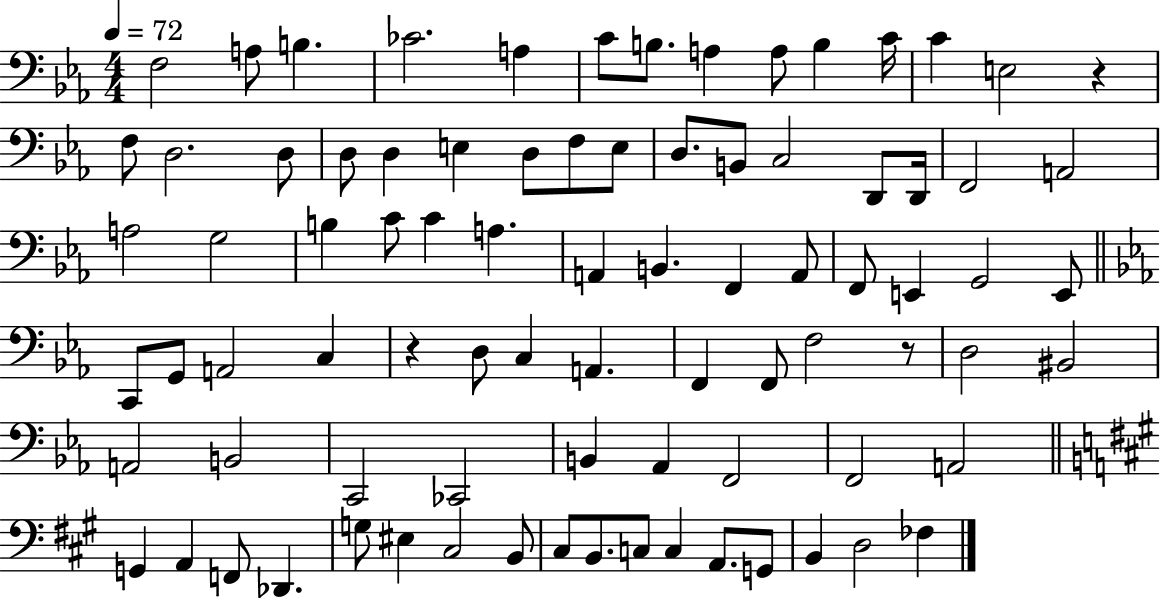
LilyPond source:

{
  \clef bass
  \numericTimeSignature
  \time 4/4
  \key ees \major
  \tempo 4 = 72
  f2 a8 b4. | ces'2. a4 | c'8 b8. a4 a8 b4 c'16 | c'4 e2 r4 | \break f8 d2. d8 | d8 d4 e4 d8 f8 e8 | d8. b,8 c2 d,8 d,16 | f,2 a,2 | \break a2 g2 | b4 c'8 c'4 a4. | a,4 b,4. f,4 a,8 | f,8 e,4 g,2 e,8 | \break \bar "||" \break \key c \minor c,8 g,8 a,2 c4 | r4 d8 c4 a,4. | f,4 f,8 f2 r8 | d2 bis,2 | \break a,2 b,2 | c,2 ces,2 | b,4 aes,4 f,2 | f,2 a,2 | \break \bar "||" \break \key a \major g,4 a,4 f,8 des,4. | g8 eis4 cis2 b,8 | cis8 b,8. c8 c4 a,8. g,8 | b,4 d2 fes4 | \break \bar "|."
}